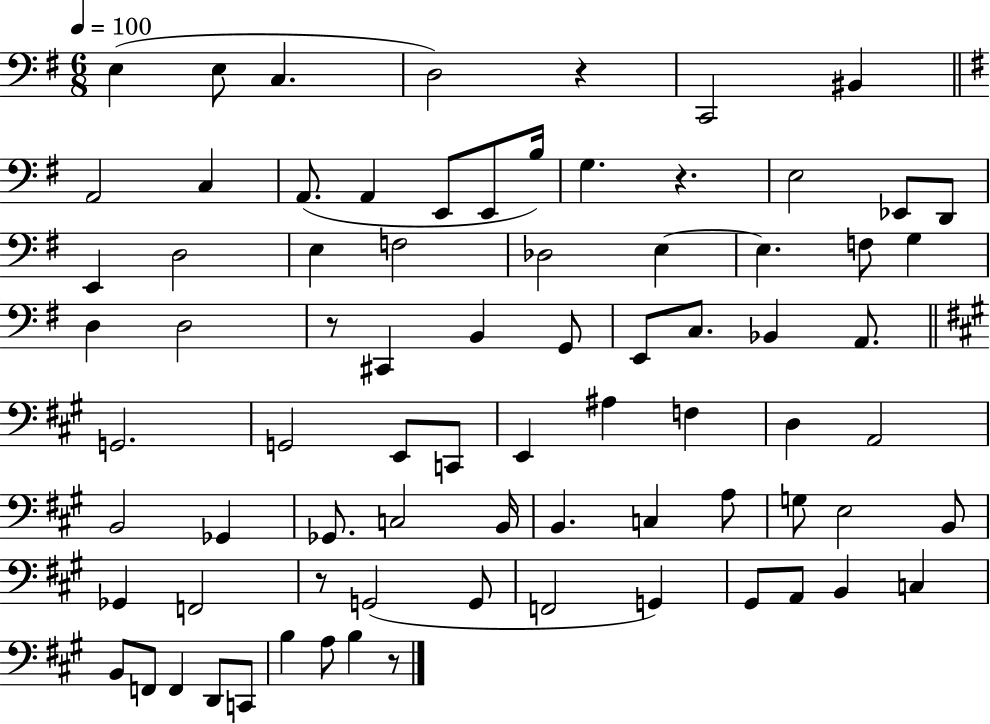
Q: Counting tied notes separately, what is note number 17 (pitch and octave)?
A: D2